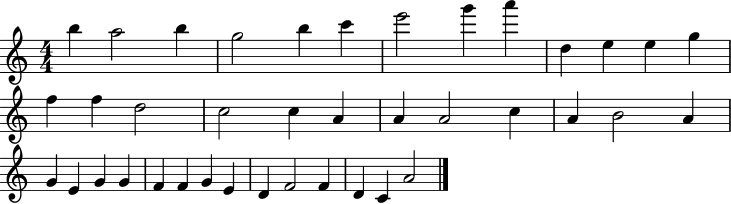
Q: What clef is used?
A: treble